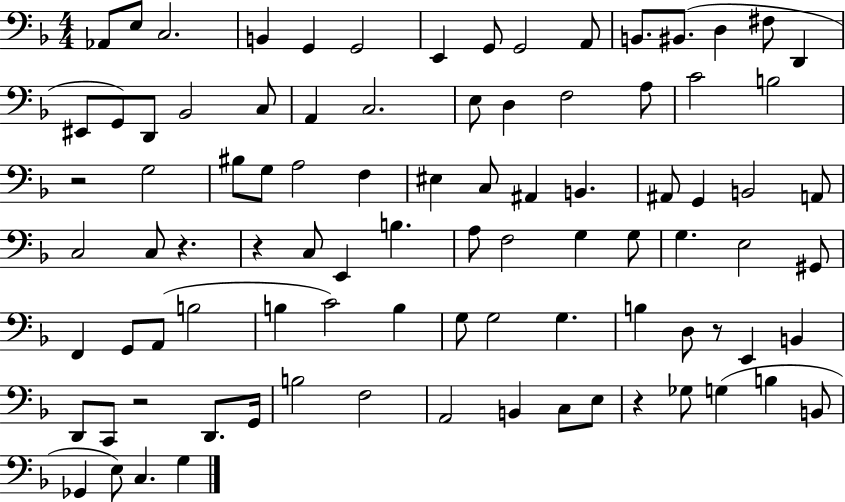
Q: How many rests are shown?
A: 6